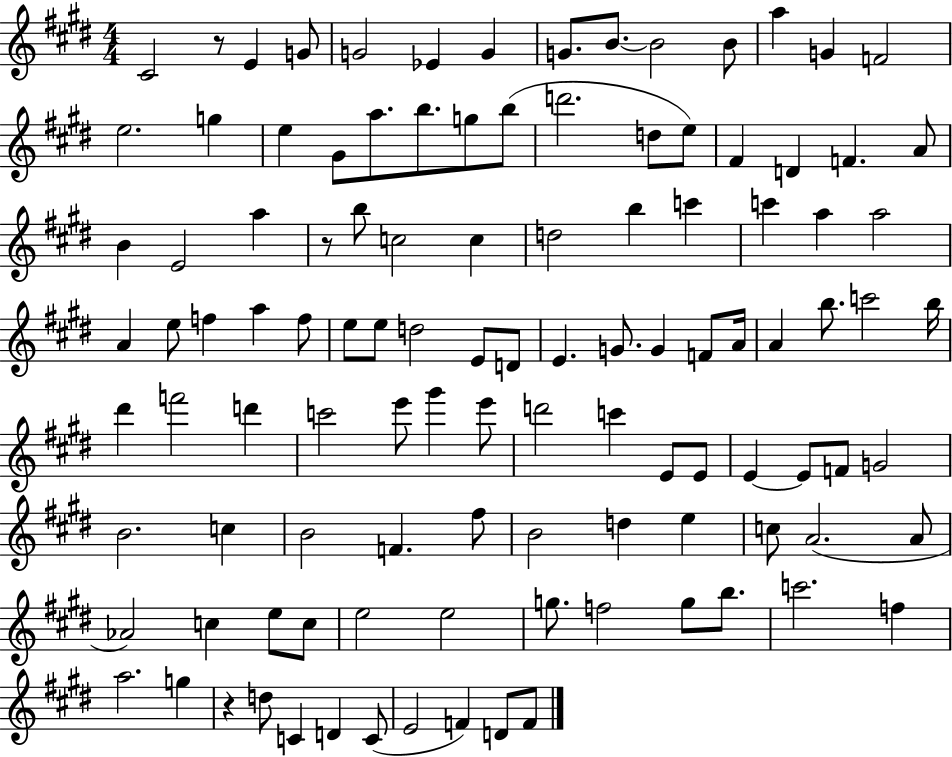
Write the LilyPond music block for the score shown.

{
  \clef treble
  \numericTimeSignature
  \time 4/4
  \key e \major
  cis'2 r8 e'4 g'8 | g'2 ees'4 g'4 | g'8. b'8.~ b'2 b'8 | a''4 g'4 f'2 | \break e''2. g''4 | e''4 gis'8 a''8. b''8. g''8 b''8( | d'''2. d''8 e''8) | fis'4 d'4 f'4. a'8 | \break b'4 e'2 a''4 | r8 b''8 c''2 c''4 | d''2 b''4 c'''4 | c'''4 a''4 a''2 | \break a'4 e''8 f''4 a''4 f''8 | e''8 e''8 d''2 e'8 d'8 | e'4. g'8. g'4 f'8 a'16 | a'4 b''8. c'''2 b''16 | \break dis'''4 f'''2 d'''4 | c'''2 e'''8 gis'''4 e'''8 | d'''2 c'''4 e'8 e'8 | e'4~ e'8 f'8 g'2 | \break b'2. c''4 | b'2 f'4. fis''8 | b'2 d''4 e''4 | c''8 a'2.( a'8 | \break aes'2) c''4 e''8 c''8 | e''2 e''2 | g''8. f''2 g''8 b''8. | c'''2. f''4 | \break a''2. g''4 | r4 d''8 c'4 d'4 c'8( | e'2 f'4) d'8 f'8 | \bar "|."
}